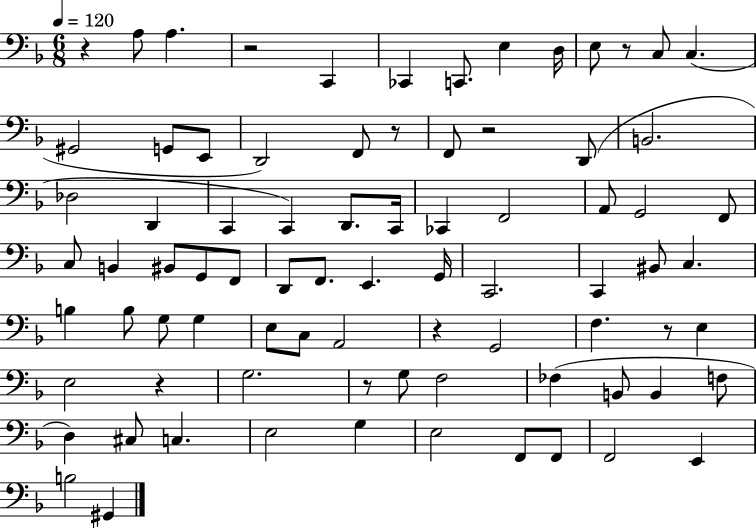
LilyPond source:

{
  \clef bass
  \numericTimeSignature
  \time 6/8
  \key f \major
  \tempo 4 = 120
  r4 a8 a4. | r2 c,4 | ces,4 c,8. e4 d16 | e8 r8 c8 c4.( | \break gis,2 g,8 e,8 | d,2) f,8 r8 | f,8 r2 d,8( | b,2. | \break des2 d,4 | c,4 c,4) d,8. c,16 | ces,4 f,2 | a,8 g,2 f,8 | \break c8 b,4 bis,8 g,8 f,8 | d,8 f,8. e,4. g,16 | c,2. | c,4 bis,8 c4. | \break b4 b8 g8 g4 | e8 c8 a,2 | r4 g,2 | f4. r8 e4 | \break e2 r4 | g2. | r8 g8 f2 | fes4( b,8 b,4 f8 | \break d4) cis8 c4. | e2 g4 | e2 f,8 f,8 | f,2 e,4 | \break b2 gis,4 | \bar "|."
}